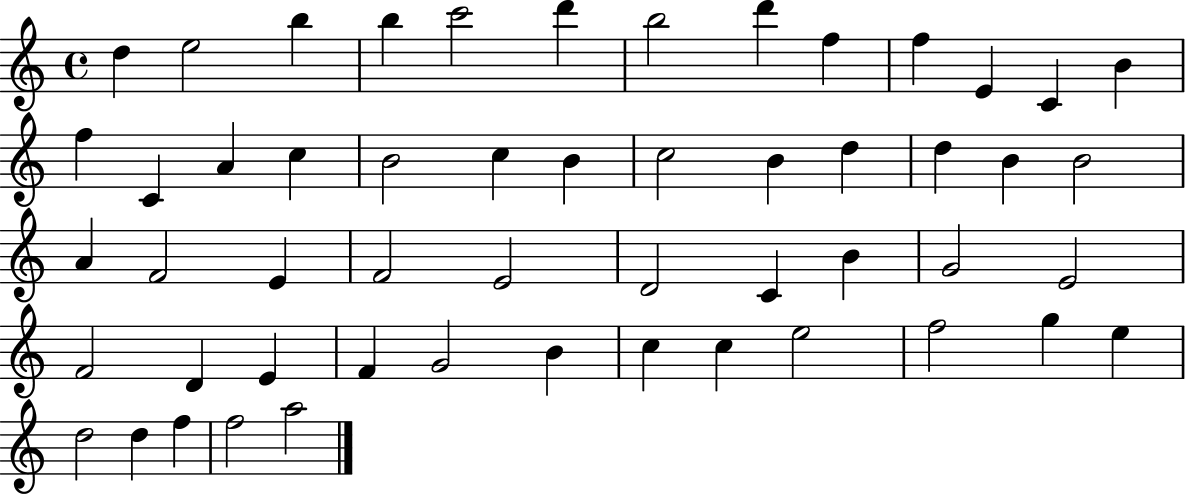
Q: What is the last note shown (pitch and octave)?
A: A5